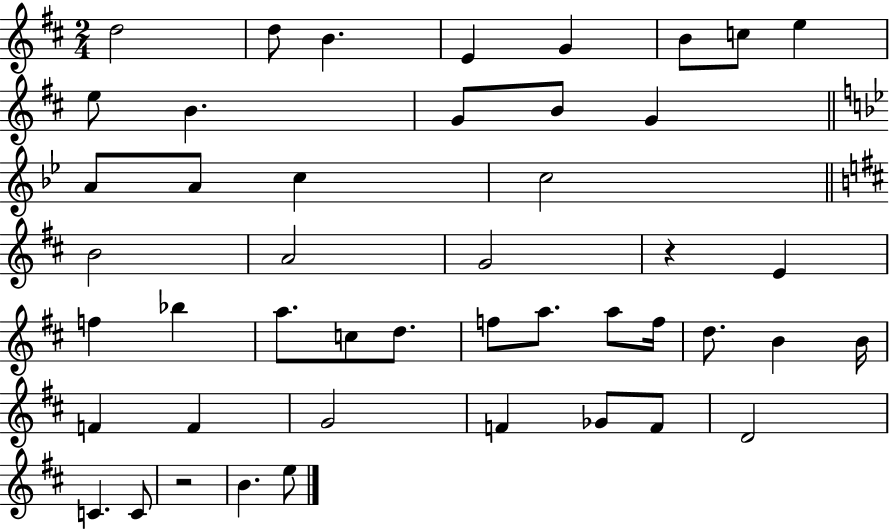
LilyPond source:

{
  \clef treble
  \numericTimeSignature
  \time 2/4
  \key d \major
  d''2 | d''8 b'4. | e'4 g'4 | b'8 c''8 e''4 | \break e''8 b'4. | g'8 b'8 g'4 | \bar "||" \break \key bes \major a'8 a'8 c''4 | c''2 | \bar "||" \break \key b \minor b'2 | a'2 | g'2 | r4 e'4 | \break f''4 bes''4 | a''8. c''8 d''8. | f''8 a''8. a''8 f''16 | d''8. b'4 b'16 | \break f'4 f'4 | g'2 | f'4 ges'8 f'8 | d'2 | \break c'4. c'8 | r2 | b'4. e''8 | \bar "|."
}